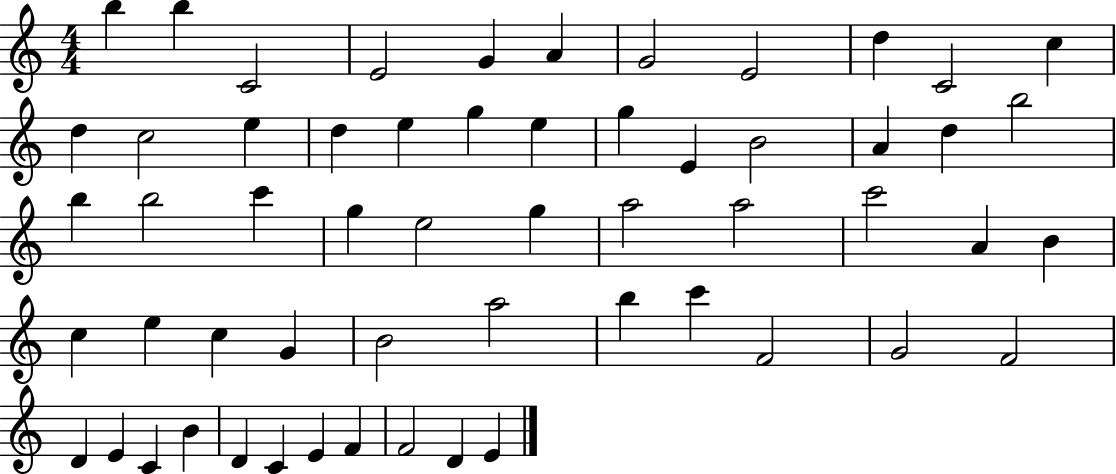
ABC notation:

X:1
T:
M:4/4
L:1/8
K:C
b2 b2 C4 | E4 G2 A2 | G4 E4 | d2 C4 c2 |
d2 c4 e2 | d2 e2 g2 e2 | g2 E2 B4 | A2 d2 b4 |
b2 b4 c'2 | g2 e4 g2 | a4 a4 | c'4 A2 B2 |
c2 e2 c2 G2 | B4 a4 | b2 c'2 F4 | G4 F4 |
D2 E2 C2 B2 | D2 C2 E2 F2 | F4 D2 E2 |]